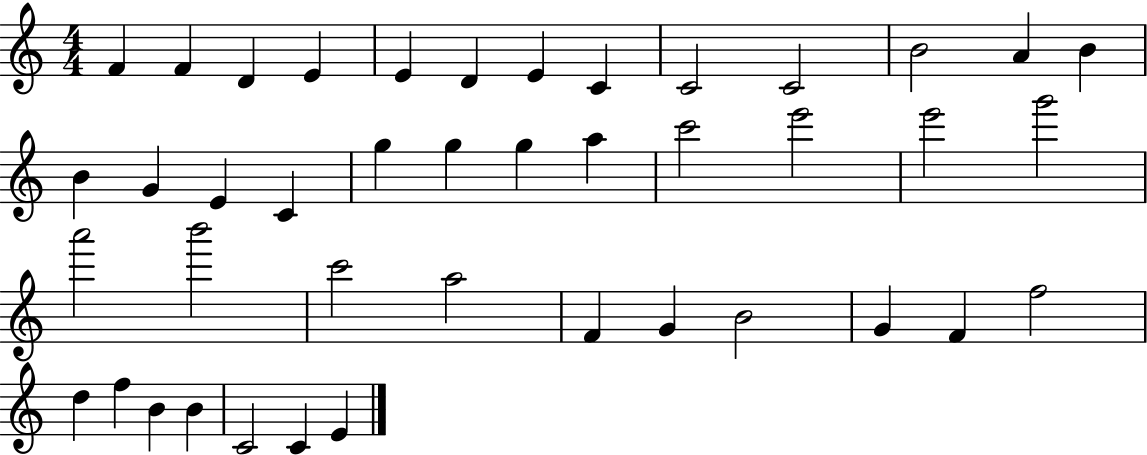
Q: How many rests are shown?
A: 0